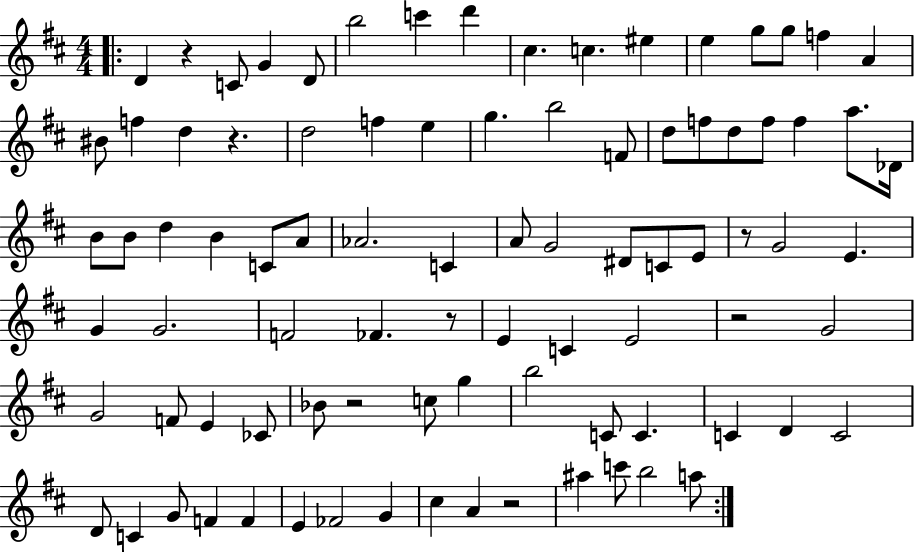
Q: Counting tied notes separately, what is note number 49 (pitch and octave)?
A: F4